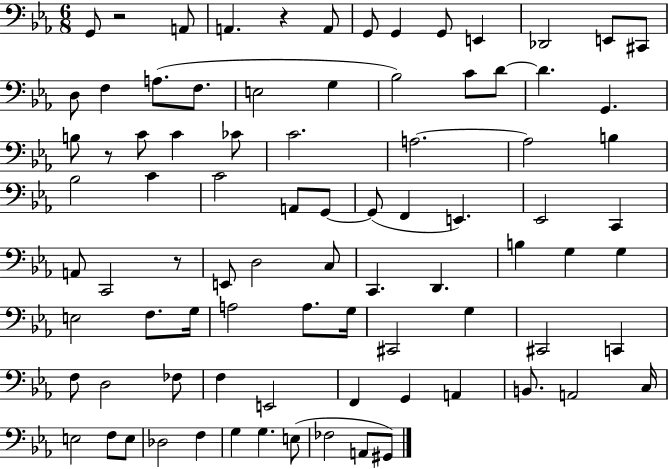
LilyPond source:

{
  \clef bass
  \numericTimeSignature
  \time 6/8
  \key ees \major
  g,8 r2 a,8 | a,4. r4 a,8 | g,8 g,4 g,8 e,4 | des,2 e,8 cis,8 | \break d8 f4 a8.( f8. | e2 g4 | bes2) c'8 d'8~ | d'4. g,4. | \break b8 r8 c'8 c'4 ces'8 | c'2. | a2.~ | a2 b4 | \break bes2 c'4 | c'2 a,8 g,8~ | g,8( f,4 e,4.) | ees,2 c,4 | \break a,8 c,2 r8 | e,8 d2 c8 | c,4. d,4. | b4 g4 g4 | \break e2 f8. g16 | a2 a8. g16 | cis,2 g4 | cis,2 c,4 | \break f8 d2 fes8 | f4 e,2 | f,4 g,4 a,4 | b,8. a,2 c16 | \break e2 f8 e8 | des2 f4 | g4 g4. e8( | fes2 a,8 gis,8) | \break \bar "|."
}